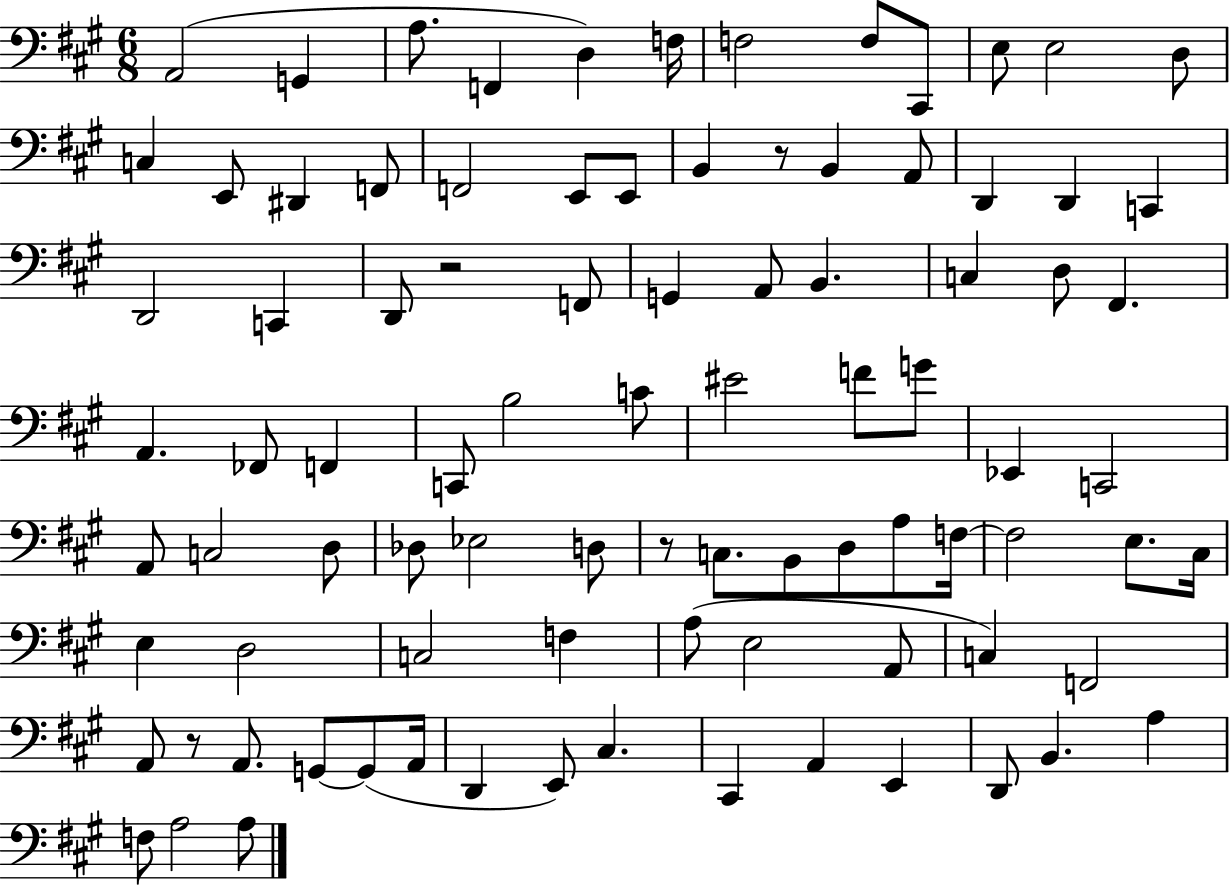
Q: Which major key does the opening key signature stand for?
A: A major